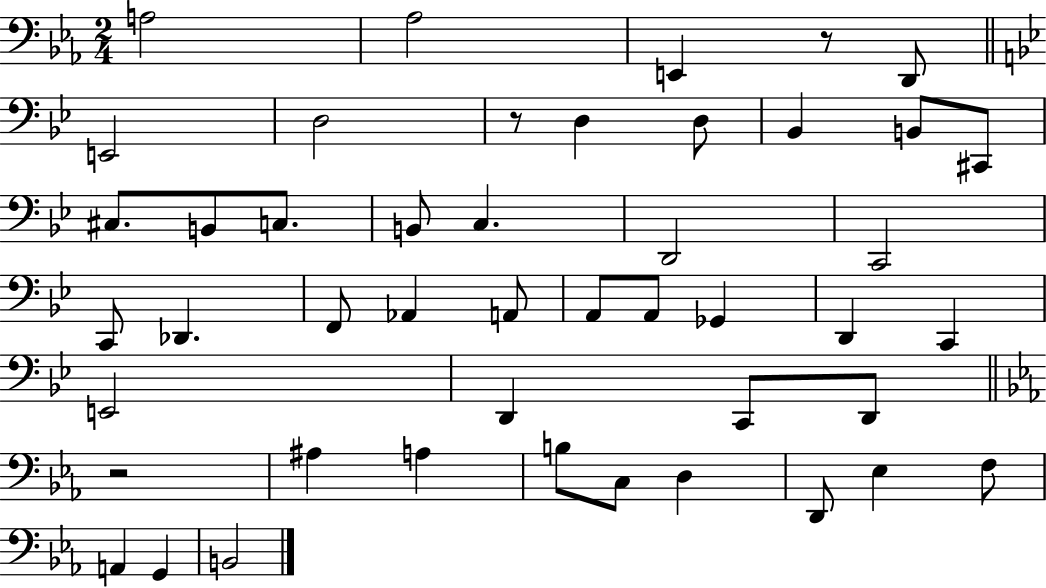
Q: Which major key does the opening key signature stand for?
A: Eb major